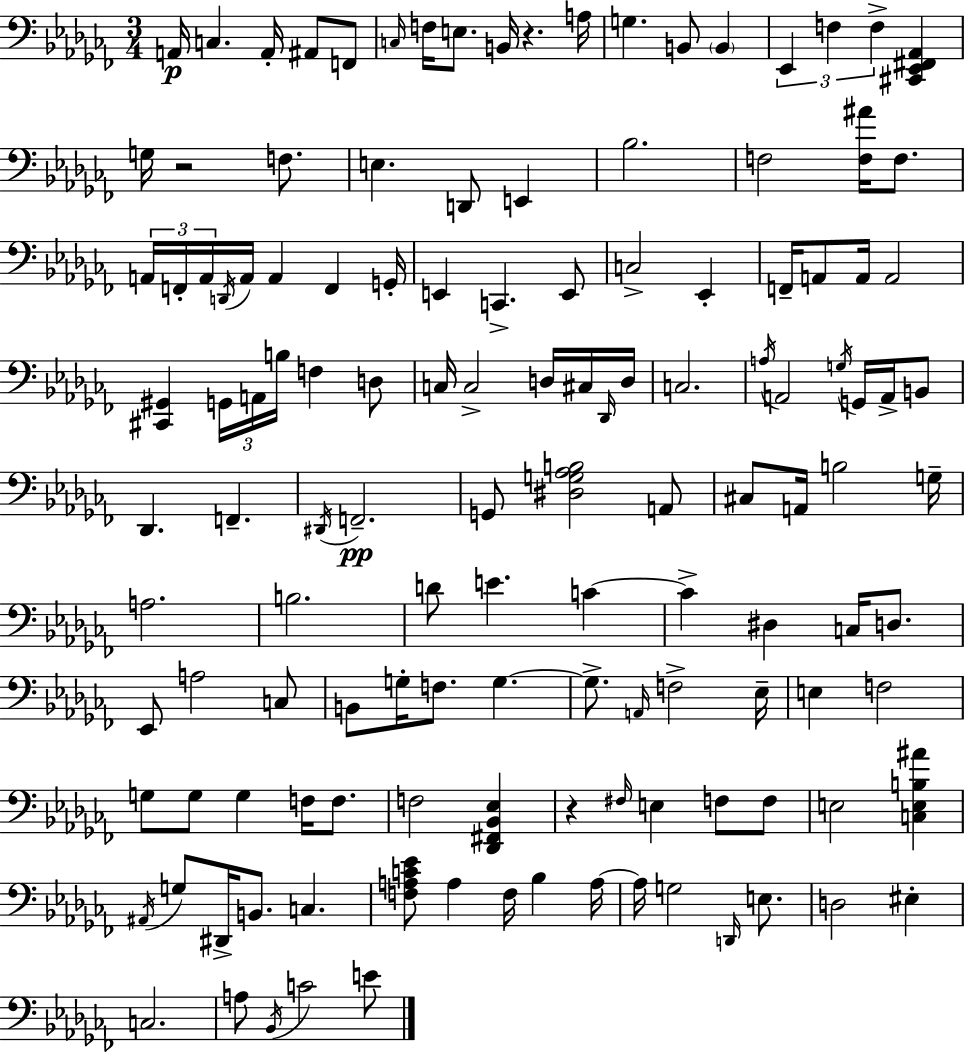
X:1
T:
M:3/4
L:1/8
K:Abm clef=bass
!p!=A,,/2 =C,3 .=A,,/2 ^A,, =F,, | {=C,/2} =F,/2 =E,3/2 =B,,/2 z3 =A,/2 | =G,3 =B,, =B,,2 | (3E,,2 =F,2 !accent!=F,2 [^C,,E,,^F,,A,,]2 |
=G,/2 z4 =F,3/2 | =E,3 =D,, =E,,2 | B,6 | =F,4 [=F,^A]/2 =F,3/2 |
(3=A,,/2 .=F,,/2 =A,,/2 {/=D,,/2} =A,,/2 =A,,2 =F,,2 .=G,,/2 | =E,,2 !accent!=C,,3 =E,, | !accent!=C,4 .E,,2 | !tenuto!=F,,/2 =A,, =A,,/2 =A,,4 |
[^C,,^G,,]2 (3=G,,/2 =A,,/2 =B,/2 =F,2 =D, | =C,/2 !accent!=C,4 =D,/2 ^C,/2 {_D,,/2} =D,/2 | =C,6 | {/=A,/2} =A,,4 {/=G,/2} =G,,/2 !accent!=A,,/2 =B,, |
D,,3 !tenuto!=F,,3 | {/^D,,/2} !pp!!tenuto!=F,,6 | =G,, [^D,=G,A,=B,]4 =A,, | ^C, =A,,/2 =B,4 !tenuto!=G,/2 |
=A,6 | =B,6 | =D =E3 =C2- | !accent!=C2 ^D,2 =C,/2 =D,3/2 |
E,, =A,4 =C, | =B,, .=G,/2 =F,3/2 =G,3- | !accent!=G,3/2 {=A,,/2} !accent!=F,4 !tenuto!E,/2 | =E,2 =F,4 |
=G, =G, =G,2 =F,/2 =F,3/2 | =F,4 [D,,^F,,B,,E,]2 | z2 {^F,/2} =E,2 =F, =F, | =E,4 [=C,=E,=B,^A]2 |
{/^A,,/2} =G, !accent!^D,,/2 =B,,3/2 =C,3 | [=F,=A,=CE] =A,2 =F,/2 B,2 =A,/2- | =A,/2 =G,4 {=D,,/2} =E,3/2 | =D,4 .^E,2 |
=C,6 | =A, {/B,,/2} =C4 =E |]